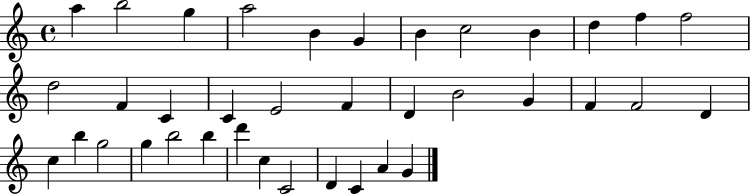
{
  \clef treble
  \time 4/4
  \defaultTimeSignature
  \key c \major
  a''4 b''2 g''4 | a''2 b'4 g'4 | b'4 c''2 b'4 | d''4 f''4 f''2 | \break d''2 f'4 c'4 | c'4 e'2 f'4 | d'4 b'2 g'4 | f'4 f'2 d'4 | \break c''4 b''4 g''2 | g''4 b''2 b''4 | d'''4 c''4 c'2 | d'4 c'4 a'4 g'4 | \break \bar "|."
}